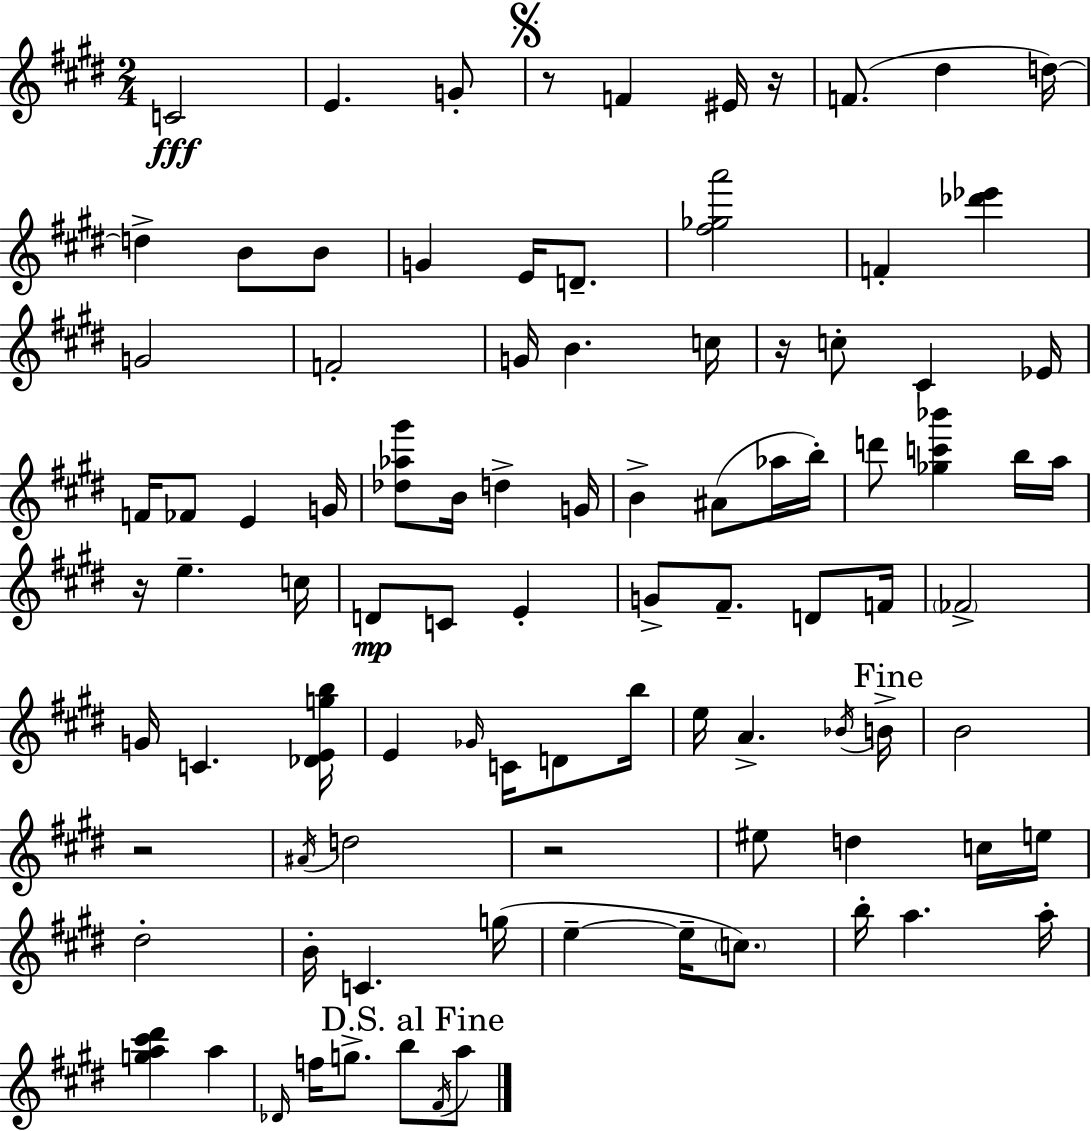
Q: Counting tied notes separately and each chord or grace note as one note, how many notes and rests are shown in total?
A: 94